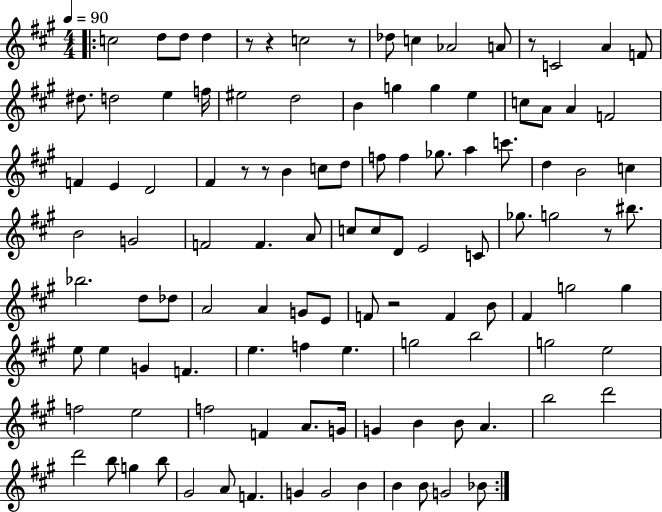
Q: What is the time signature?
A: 4/4